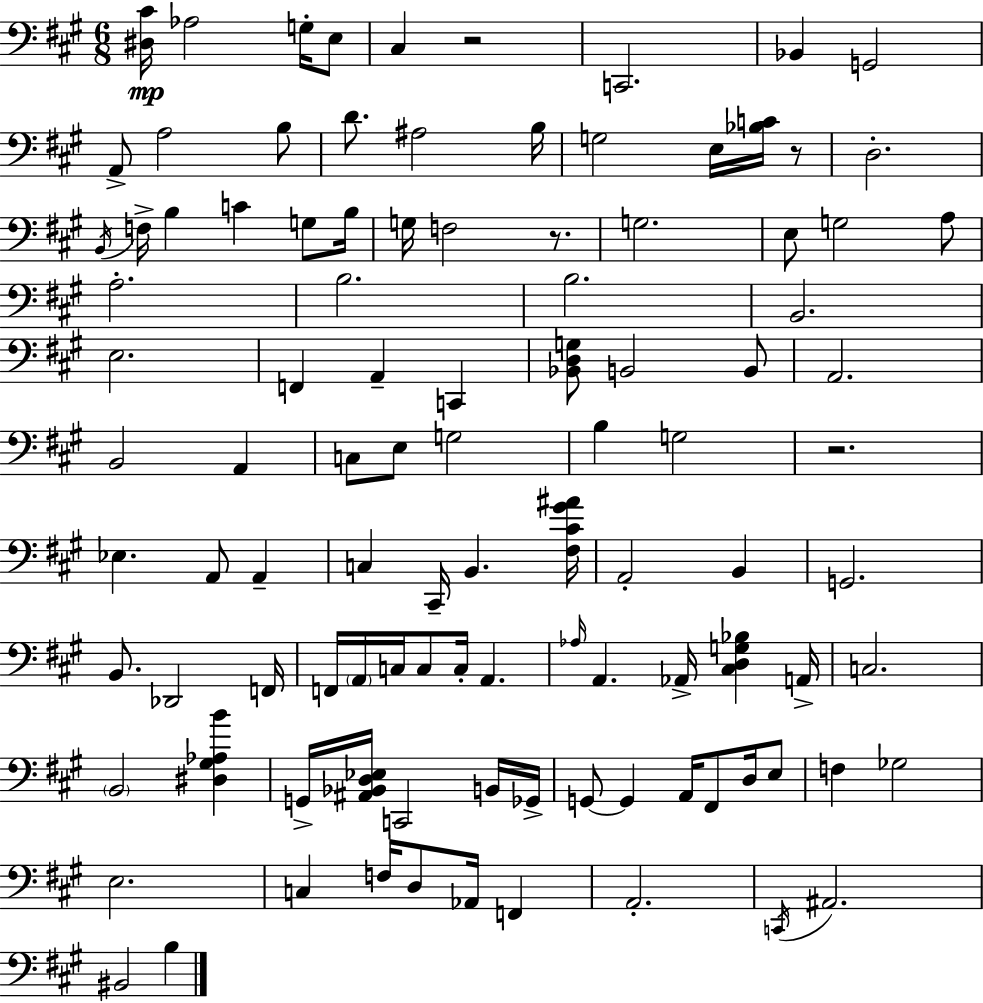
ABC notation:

X:1
T:
M:6/8
L:1/8
K:A clef=bass
!mp![^D,C]/2 _A,4 .=G,/2 E, | C,2 z4 | =C,,6 | _B,,2 =G,,4 |
!accent!A,, A,4 B, | D3/2 ^A,4 B,/2 | =G,4 E,/2 [_B,=C]/2 z | .D,6 |
{/B,,/2} !accent!=F,/2 B,2 =C2 =G, B,/2 | =G,/2 =F,4 z3/2 | =G,6 | E, =G,4 A, |
.A,6 | B,6 | B,6 | B,,6 |
E,6 | =F,,2 !tenuto!A,,2 =C,,2 | [_B,,D,=G,] =B,,4 =B,, | A,,6 |
B,,4 A,,2 | =C, E, =G,4 | B,2 =G,4 | z6 |
_E,3 A,, !tenuto!A,,2 | =C,2 !tenuto!^C,,/2 B,,3 [F,^CG^A]/2 | .A,,4 B,,2 | =G,,6 |
B,,3/2 _D,,4 =F,,/2 | =F,,/2 A,,/2 =C,/2 =C, .=C,/2 A,,3 | {_A,/2} =A,,3 !accent!_A,,/2 [C,D,=G,_B,]2 !accent!=A,,/2 | =C,6 |
B,,4 [^D,G,_A,B]2 | !accent!=G,,/2 [^A,,_B,,D,_E,]/2 =C,,4 =B,,/2 !accent!_G,,/2 | =G,,- =G,,2 A,,/2 F,, D,/2 E, | =F,2 _G,4 |
E,6 | =C,2 =F,/2 D, _A,,/2 =F,,2 | .A,,6 | {/=C,,/2} ^A,,6 |
^B,,4 =B,2 |]